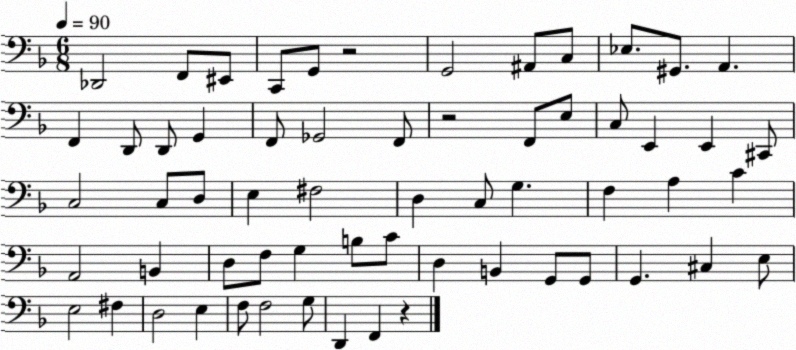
X:1
T:
M:6/8
L:1/8
Q:1/4=90
K:F clef=bass
_D,,4 F,, ^E,, | C,, G,, z4 | G,,4 ^A,, C, | _E,3/2 ^G,,3/2 A,,3 |
F,,2 D,, D,, G,,2 | F,, _G,,4 F,, | z4 F,, E, | C, E,,2 E,,2 ^C,, |
C,4 C, D, | E,2 ^F,4 | D,2 C, G,3 | F,2 A,2 C2 |
A,,4 =B,,2 | D, F, G,2 =B, C | D,2 =B,,2 G,, G,, | G,,3 ^C,2 E, |
E,4 ^F,2 | D,4 E,2 | F, F,4 G, | D,,2 F,,2 z2 |]